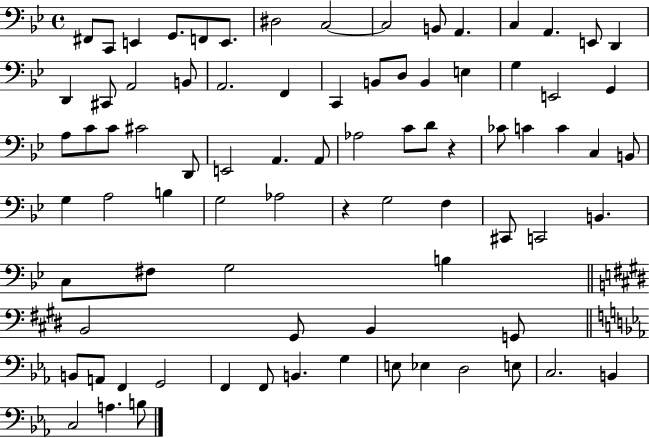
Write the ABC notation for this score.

X:1
T:
M:C
L:1/8
K:Bb clef=bass
^F,, C,, =E,,2 G,,3/2 =F,, =E,,3/2 | ^D,4 C,4- | C,4 =B,, A,,3 | C,2 A,,3 =E,, D,,2 |
D,,2 ^C,, A,,4 =B,, | A,,6 F,,2 | C,,2 =B,, D, =B,,2 =E,2 | G,2 =E,,4 G,,2 |
A, C C ^C4 D,, | =E,,4 A,,3 A,, | _A,4 C D z2 | _C =C2 =C2 =C,2 =B,, |
G,2 A,4 =B,2 | G,4 _A,4 | z2 G,4 F,2 | ^C,, =C,,4 =B,,3 |
C, ^F, G,4 =B,2 ||
K:E clef=bass
B,,4 G,, B,,2 =G,, ||
K:Cm clef=bass
=B,, =A,, F,,2 G,,4 | F,,2 F,, =B,,3 G,2 | =E, _E,2 D,4 =E, | C,6 =B,,2 |
C,4 =A,3 =B, |]